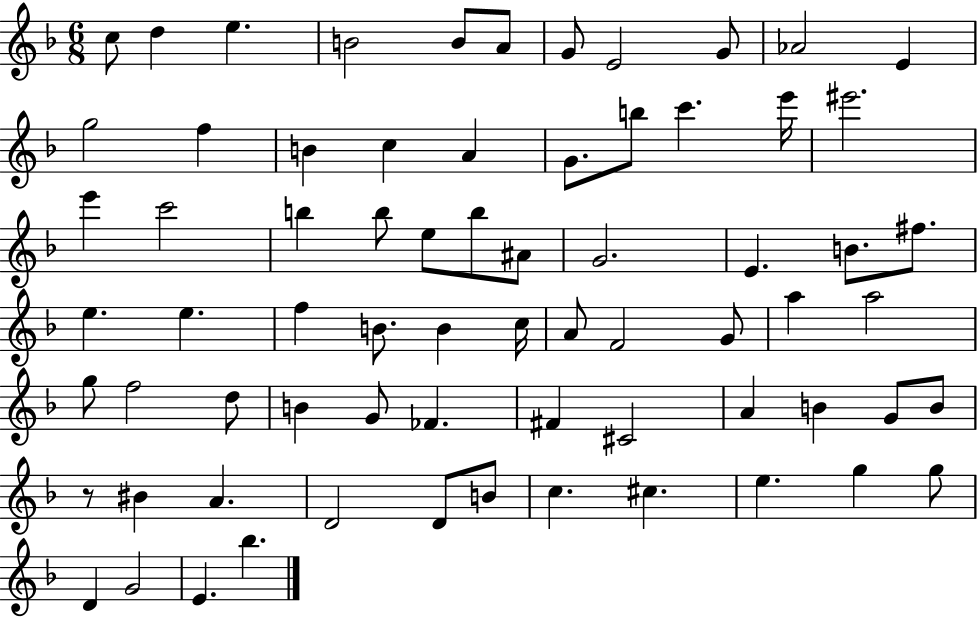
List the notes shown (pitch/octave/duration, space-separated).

C5/e D5/q E5/q. B4/h B4/e A4/e G4/e E4/h G4/e Ab4/h E4/q G5/h F5/q B4/q C5/q A4/q G4/e. B5/e C6/q. E6/s E#6/h. E6/q C6/h B5/q B5/e E5/e B5/e A#4/e G4/h. E4/q. B4/e. F#5/e. E5/q. E5/q. F5/q B4/e. B4/q C5/s A4/e F4/h G4/e A5/q A5/h G5/e F5/h D5/e B4/q G4/e Fb4/q. F#4/q C#4/h A4/q B4/q G4/e B4/e R/e B#4/q A4/q. D4/h D4/e B4/e C5/q. C#5/q. E5/q. G5/q G5/e D4/q G4/h E4/q. Bb5/q.